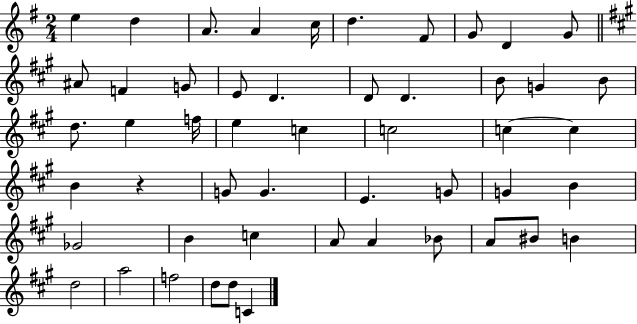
X:1
T:
M:2/4
L:1/8
K:G
e2 d2 | A3/2 A2 c/2 | d3 F | G D2 G ||
K:A
^A =F2 =G | E D3 | D D3 | B =G2 B |
d3/2 e2 =f/2 | e2 =c2 | =c4 | =c2- =c2 |
B2 z2 | =G =G3 | E3 =G | =G2 B2 |
_G4 | B2 =c2 | A A2 _B | A ^B =B2 |
d4 | a4 | =f4 | d d =C2 |]